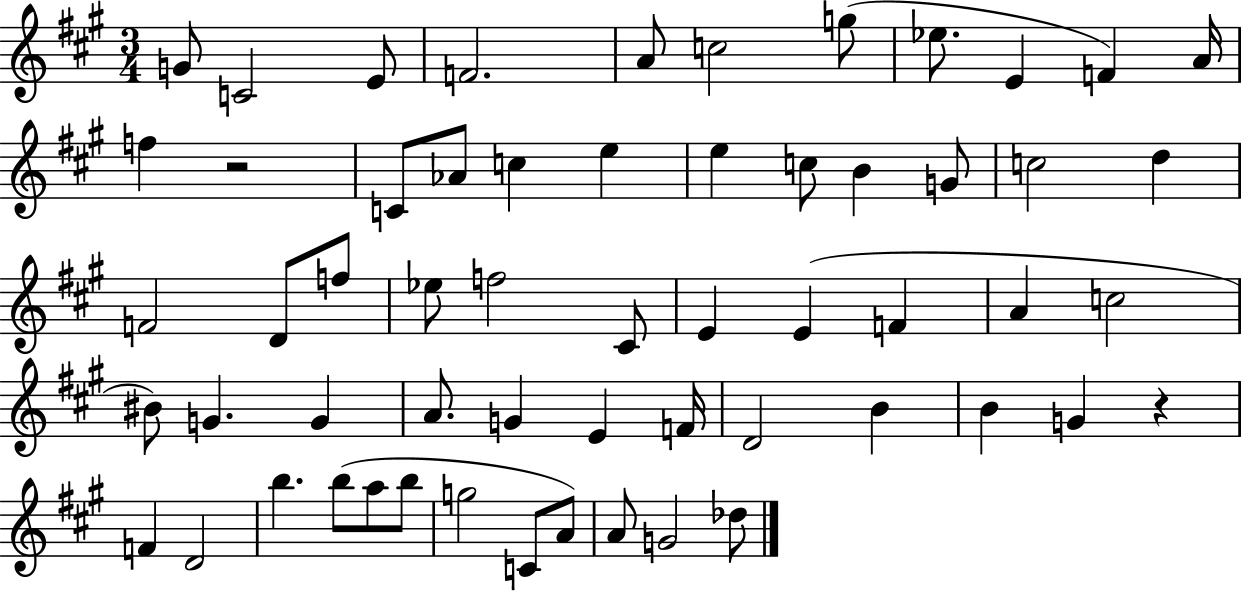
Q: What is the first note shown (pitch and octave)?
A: G4